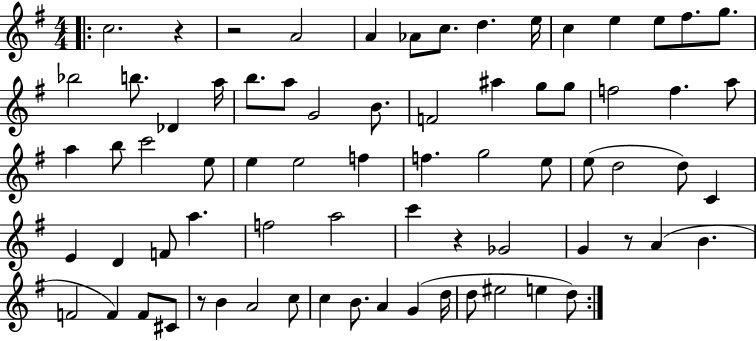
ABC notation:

X:1
T:
M:4/4
L:1/8
K:G
|: c6 z2 | z4 A4 | A2 _A c3/2 d3 e/2 | c2 e2 e f3/2 g3/2 |
_b4 =b3/2 _D2 a/2 | b3/2 a G4 B3/2 | =F4 ^a2 g g | =f4 =f3 a |
a2 b c'4 e | e2 e4 =f2 | =f3 g4 e | (e d4 d) C2 |
E2 D2 =F a3 | =f4 a4 | c'2 z2 _G4 | G2 z (A2 B3 |
=F4 =F2) =F ^C | z B2 A4 c | c2 B3/2 A2 (G2 d/2 | d ^e4 =e2 d) :|